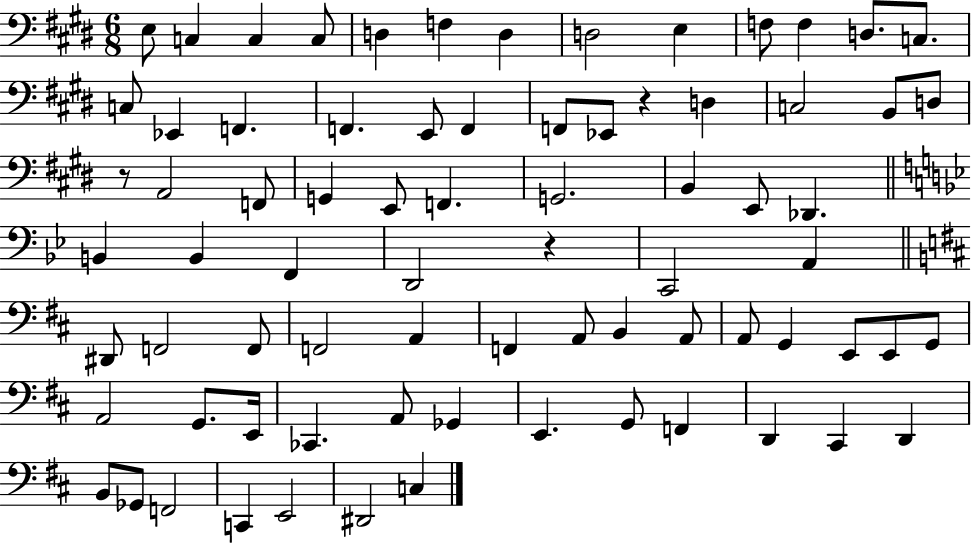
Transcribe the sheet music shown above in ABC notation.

X:1
T:
M:6/8
L:1/8
K:E clef=bass
E, =C,2 =C,2 =C, | =D,2 =F,2 =D,2 | =D,4 E,2 | =F, =F,2 =D,3/2 =C,3/2 |
=C, _E,,2 =F,,3 | =F,,3 E,, =F,,2 | =F,, _E,, z2 =D,2 | =C,4 B,, =D, |
z A,,4 =F,, | =G,,2 E,, =F,,3 | =G,,6 | B,,2 E,, _D,,3 ||
K:Gm clef=bass
=B,,2 =B,,2 F,,2 | D,,4 z2 | C,,4 A,,2 ||
K:D clef=bass
^D,, =F,,4 =F,, | =F,,4 A,,2 | =F,,2 A,, B,,2 A,, | A,, G,,2 E,, E,, G,, |
A,,4 G,,3/2 E,,/2 | _C,,3 A,, _G,,2 | E,,3 G,, =F,,2 | D,,2 C,,2 D,,2 |
B,, _G,, =F,,4 | =C,,2 E,,4 | ^D,,4 =C,2 |]